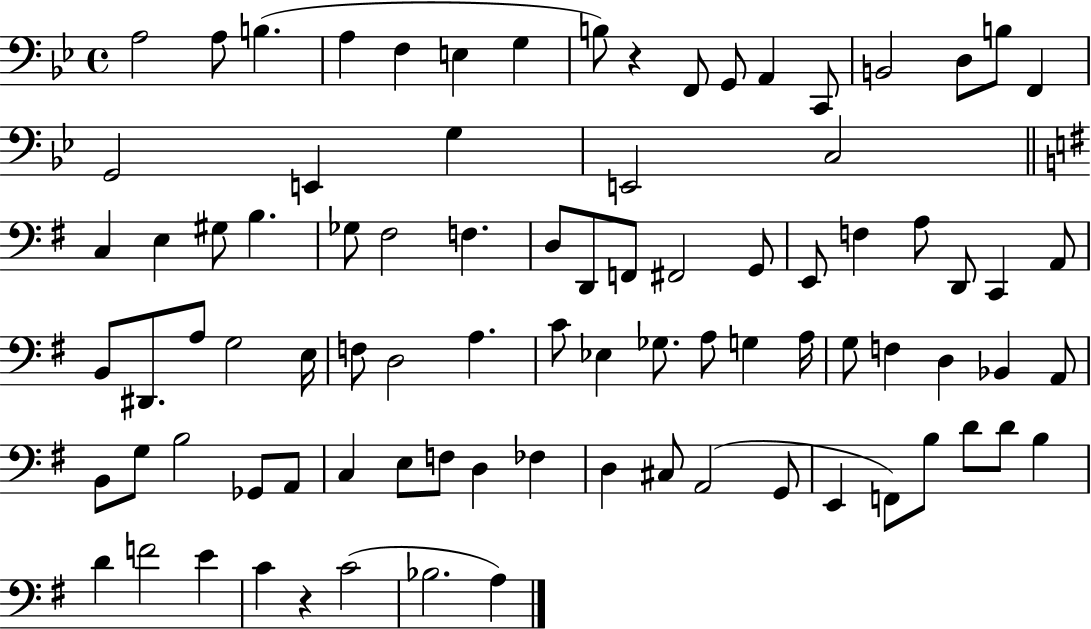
X:1
T:
M:C
L:1/8
K:Bb clef=bass
A,4 A, (=B,3 | A,2 F,2 =E,2 G,2 | =B,) z2 F,, G,, A,,2 C,, | =B,,4 D, =B, F,,2 |
G,,4 =E,,2 G,2 | =E,,4 C,4 ||
K:G clef=bass
C,2 E,2 ^G, B,3 | _G, F,4 =F,3 | D, D,, =F,, ^F,,4 G,, | E,, =F,2 A, D,, C,,2 A,, |
B,, ^D,,3/2 A, G,4 E,/2 | =F, D,4 A,3 | C _E,2 _G,3/2 A, =G,2 A,/2 | G, =F,2 D,2 _B,,2 A,, |
B,, G, B,4 _G,, A,, | C,2 E, =F, D,2 _F,2 | D,2 ^C, (A,,4 G,, | E,,2 =F,,) B, D D B,2 |
D2 =F4 E2 | C2 z2 (C4 | _B,6 A,2) |]